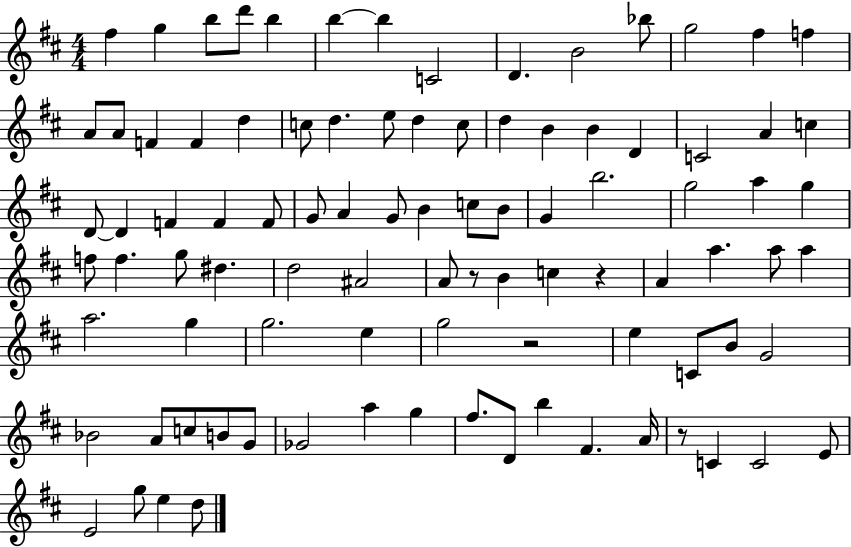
{
  \clef treble
  \numericTimeSignature
  \time 4/4
  \key d \major
  fis''4 g''4 b''8 d'''8 b''4 | b''4~ b''4 c'2 | d'4. b'2 bes''8 | g''2 fis''4 f''4 | \break a'8 a'8 f'4 f'4 d''4 | c''8 d''4. e''8 d''4 c''8 | d''4 b'4 b'4 d'4 | c'2 a'4 c''4 | \break d'8~ d'4 f'4 f'4 f'8 | g'8 a'4 g'8 b'4 c''8 b'8 | g'4 b''2. | g''2 a''4 g''4 | \break f''8 f''4. g''8 dis''4. | d''2 ais'2 | a'8 r8 b'4 c''4 r4 | a'4 a''4. a''8 a''4 | \break a''2. g''4 | g''2. e''4 | g''2 r2 | e''4 c'8 b'8 g'2 | \break bes'2 a'8 c''8 b'8 g'8 | ges'2 a''4 g''4 | fis''8. d'8 b''4 fis'4. a'16 | r8 c'4 c'2 e'8 | \break e'2 g''8 e''4 d''8 | \bar "|."
}